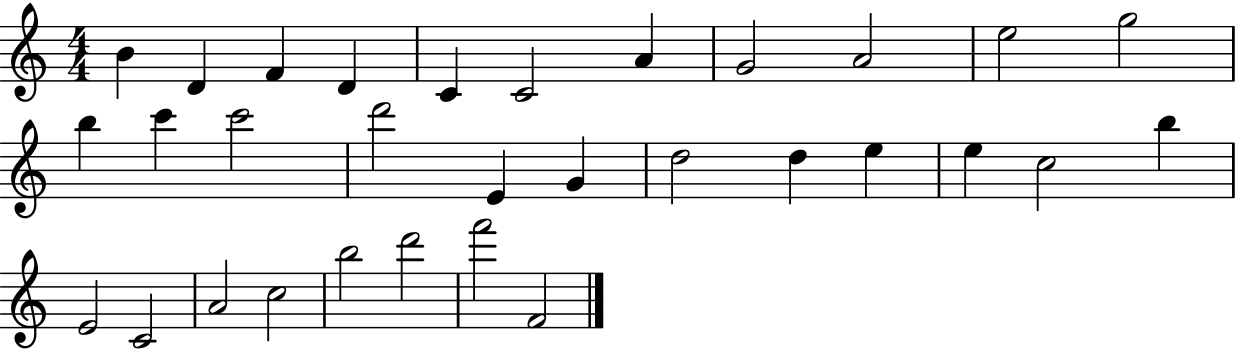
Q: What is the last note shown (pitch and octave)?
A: F4